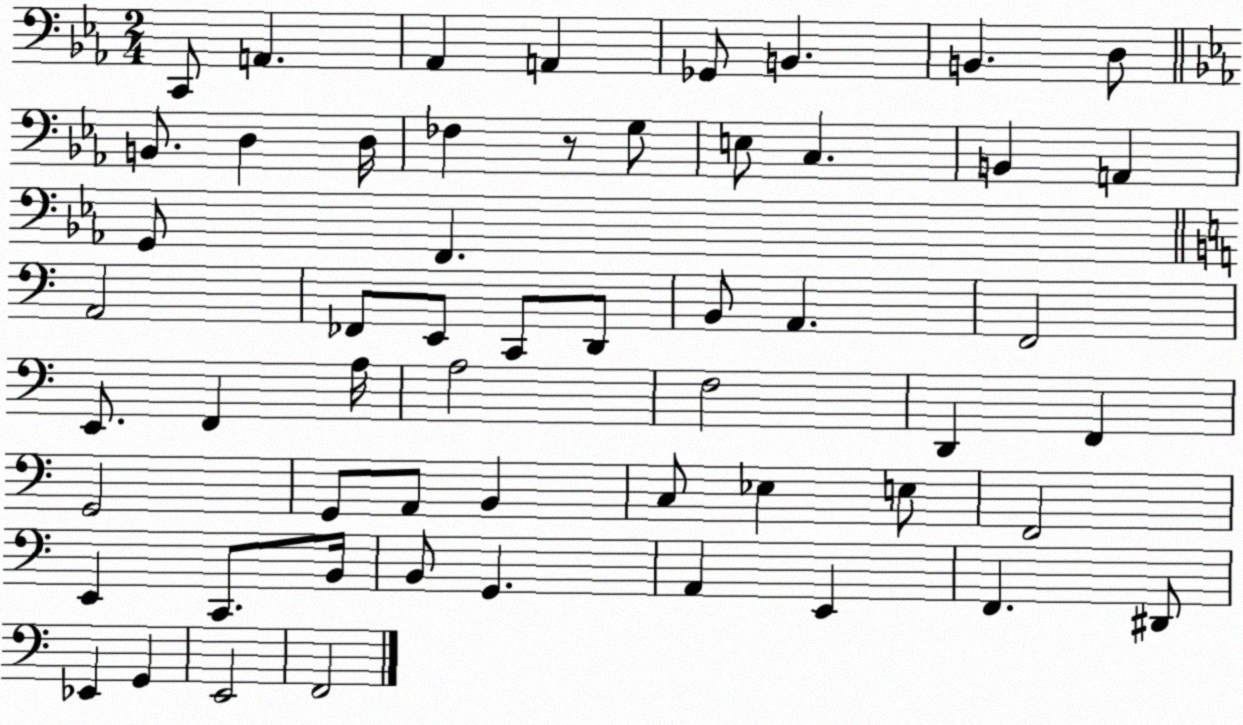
X:1
T:
M:2/4
L:1/8
K:Eb clef=bass
C,, =A,,3 | A,,2 =A,,2 | _G,, =B,,3 | =B,,3 D, ||
K:Eb clef=bass
=B,,3/2 D,2 D,/2 | _F,2 z G, | =E, C,3 | =B,,2 =A,,2 |
G,, F,,3 ||
K:C clef=bass
A,,4 | _F,, E,, C,, D,, | B,, A,,3 | F,,4 |
E,,3/2 F,,2 A,/2 | A,4 | F,4 | D,,2 F,,2 |
G,,4 | G,, A,, B,,2 | C, _E,2 =E, | F,,4 |
E,,2 C,,3/2 B,,/2 | B,, G,,3 | A,,2 E,,2 | F,,3 ^D,, |
_E,,2 G,,2 | E,,4 | F,,4 |]